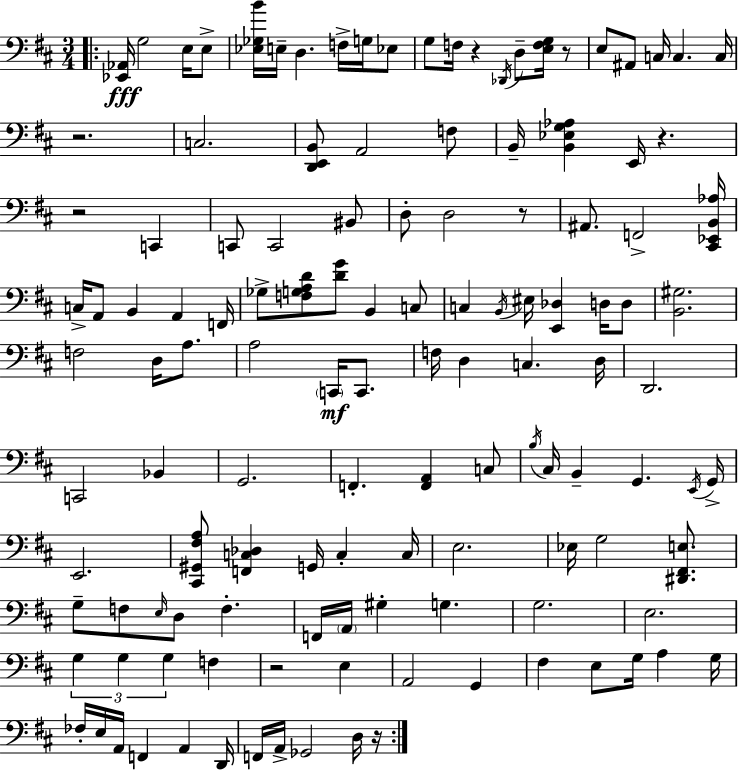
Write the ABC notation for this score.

X:1
T:
M:3/4
L:1/8
K:D clef=bass
|: !fff![_E,,_A,,]/2 G,4 =E,/2 !accent!=E, | [_E,_G,B]/2 !tenuto!=E,/2 D,3 !accent!=F,/2 =G,/2 _E, | G, =F,/2 z2 {/_D,,/2} !tenuto!=D, [E,=F,G,]/2 z | E, ^A,, =C,/2 =C,3 =C,/2 |
z6 | =C,6 | [D,,E,,B,,] A,,4 =F, | !tenuto!B,,/2 [B,,_E,G,_A,]2 =E,,/2 z3 |
z4 =C,,2 | =C,, =C,,4 ^B,, | .D, D,4 z | ^A,,3/2 !accent!=F,,4 [C,,_E,,B,,_A,]/2 |
!accent!=C,/2 A,, B,,2 A,,2 =F,,/2 | !accent!_G, [=F,=G,A,D] [D=G] B,,2 =C, | =C,2 {/B,,/2} ^E,/2 [=E,,_D,]2 =D,/2 =D, | [B,,^G,]6 |
=F,4 D,/2 A,3/2 | A,4 !mf!=C,,/2 =C,,3/2 | =F,/2 D,2 =C,3 D,/2 | D,,6 |
=C,,4 _B,,2 | G,,6 | .=F,,3 [=F,,A,,]2 =C, | {/B,/2} C,/2 !tenuto!B,,2 G,,3 {/E,,/2} !accent!G,,/2 |
E,,6 | [C,,^G,,F,A,] [=F,,=C,_D,]2 =G,,/2 .=C,2 =C,/2 | E,6 | _E,/2 G,4 [^D,,F,,=E,]3/2 |
!tenuto!G, =F, {E,/2} D, .=F,3 | =F,,/2 A,,/2 .^G,2 =G,3 | G,6 | E,6 |
(3G,2 G,2 G,2 =F,2 | z4 E,2 | A,,4 G,,2 | F,2 E, G,/2 A,2 G,/2 |
._F,/2 E,/2 A,,/2 =F,,2 A,,2 D,,/2 | =F,,/2 !accent!A,,/2 _G,,4 D,/2 z/2 :|